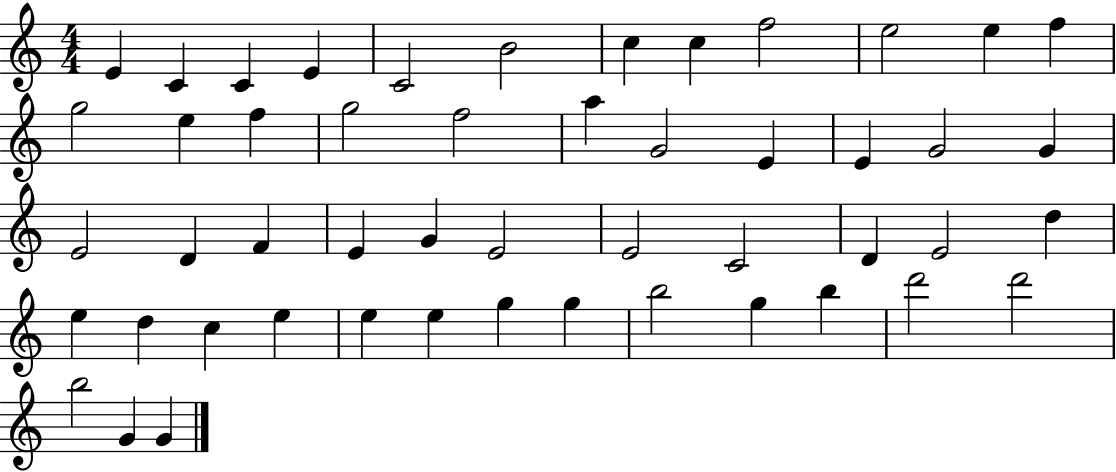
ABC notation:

X:1
T:
M:4/4
L:1/8
K:C
E2 C2 C2 E2 | C4 B4 | c2 c2 f4 | e4 e2 f2 |
g4 e2 f2 | g4 f4 | a2 G4 E2 | E2 G4 G2 |
E4 D2 F2 | E2 G2 E4 | E4 C4 | D2 E4 d2 |
e2 d2 c2 e2 | e2 e2 g2 g2 | b4 g2 b2 | d'4 d'4 |
b4 G2 G2 |]